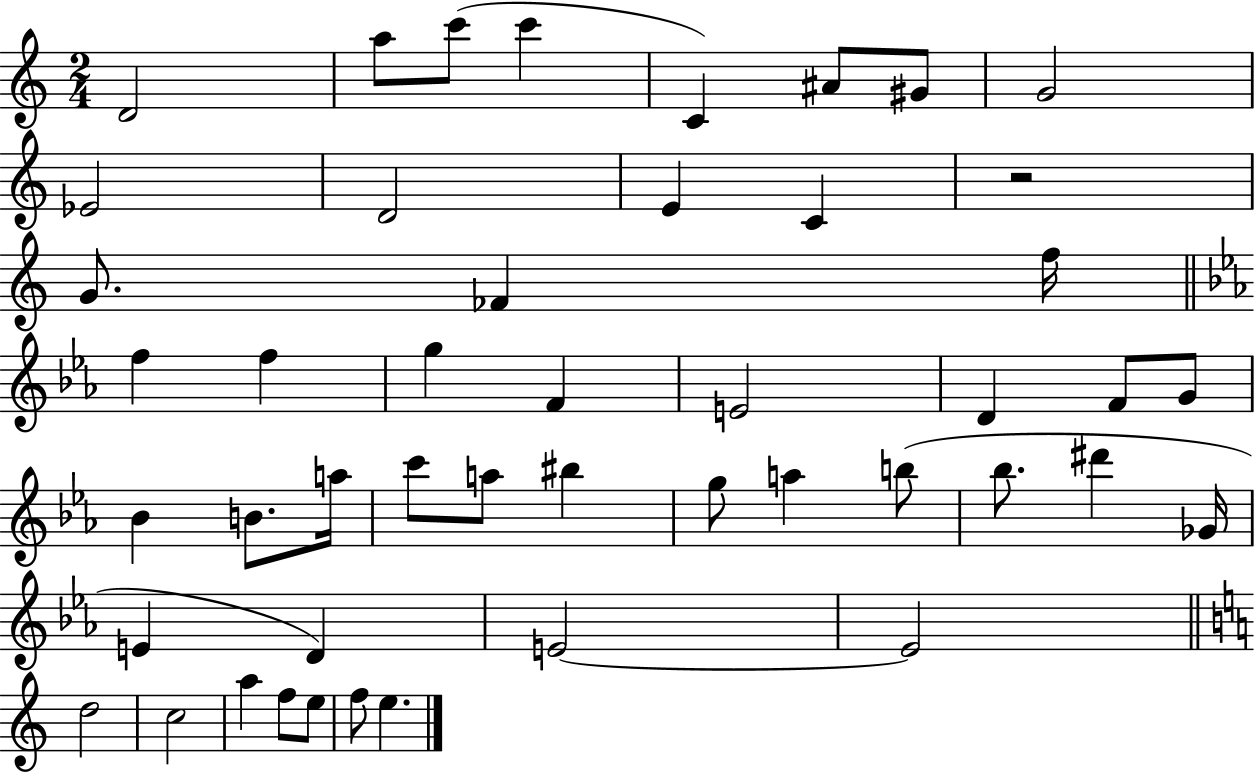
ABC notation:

X:1
T:
M:2/4
L:1/8
K:C
D4 | a (c' c'2 | C2) ^A ^G | G4 |
_E4 | D4 | E2 C2 | z4 |
G3/2 _F2 =f/2 ||
K:Cm
f2 f2 | g2 F2 | =E4 | D2 F G |
B2 =B3/2 =a/2 | c' =a ^b2 | g =a2 (=b | b3/2 ^d'2 _G/2 |
=E2 D2) | =E4- | =E4 ||
K:C
d4 | c4 | a2 f e | f e3 |]